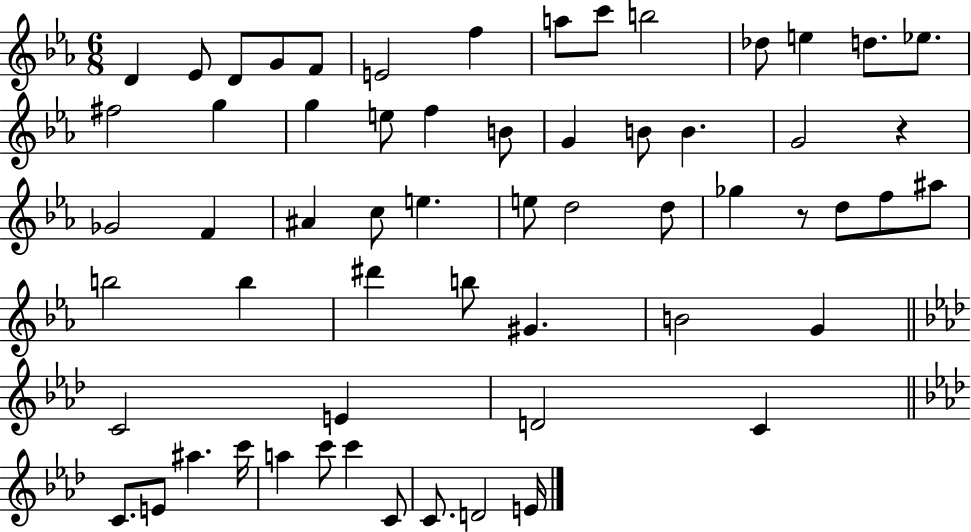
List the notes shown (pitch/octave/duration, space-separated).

D4/q Eb4/e D4/e G4/e F4/e E4/h F5/q A5/e C6/e B5/h Db5/e E5/q D5/e. Eb5/e. F#5/h G5/q G5/q E5/e F5/q B4/e G4/q B4/e B4/q. G4/h R/q Gb4/h F4/q A#4/q C5/e E5/q. E5/e D5/h D5/e Gb5/q R/e D5/e F5/e A#5/e B5/h B5/q D#6/q B5/e G#4/q. B4/h G4/q C4/h E4/q D4/h C4/q C4/e. E4/e A#5/q. C6/s A5/q C6/e C6/q C4/e C4/e. D4/h E4/s